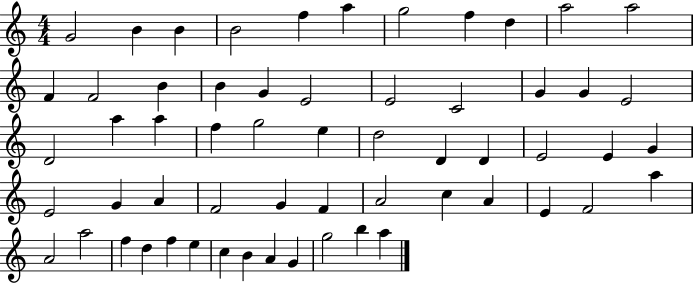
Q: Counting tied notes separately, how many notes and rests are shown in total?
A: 59